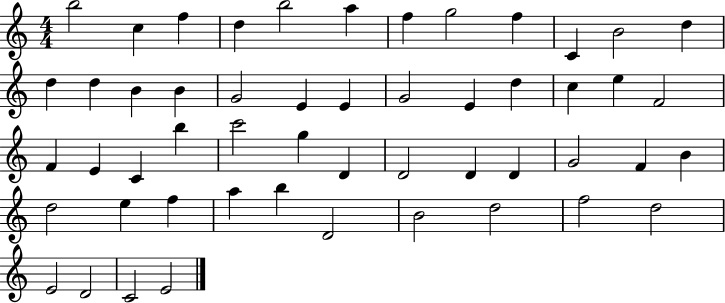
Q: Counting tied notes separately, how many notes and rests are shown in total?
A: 52